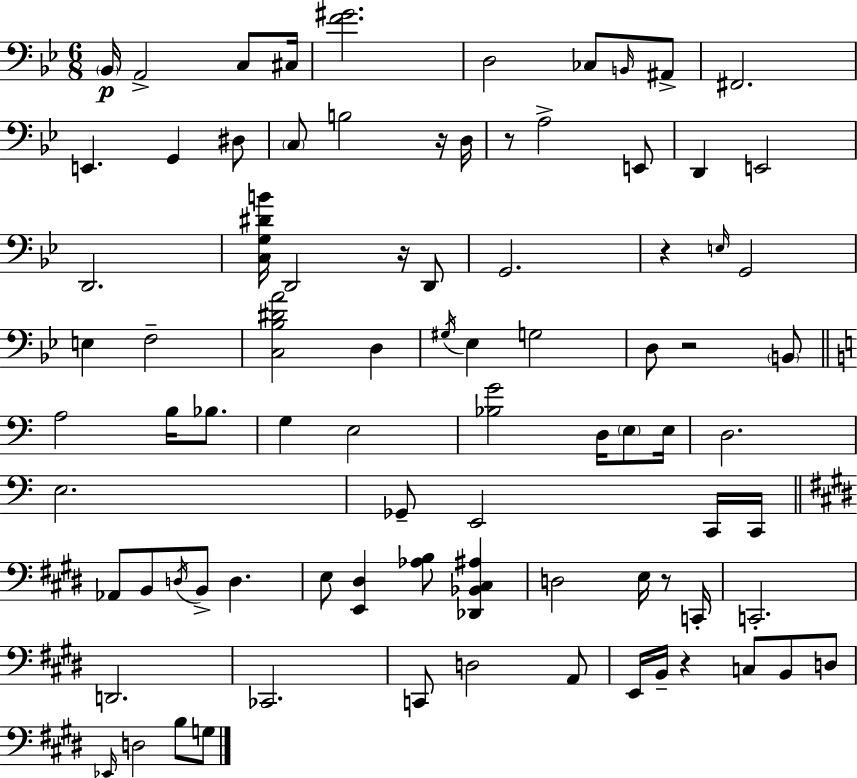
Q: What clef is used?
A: bass